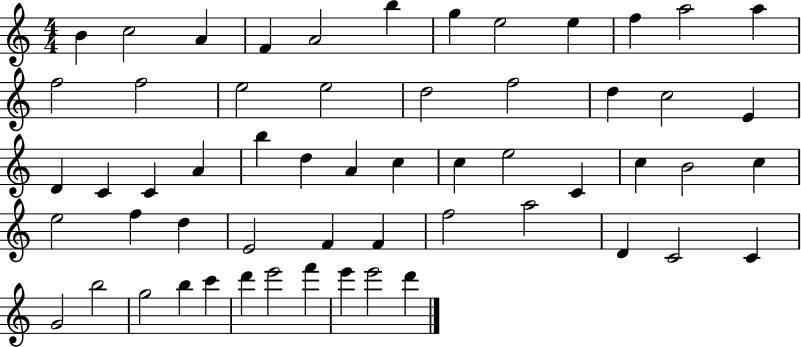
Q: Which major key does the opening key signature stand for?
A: C major